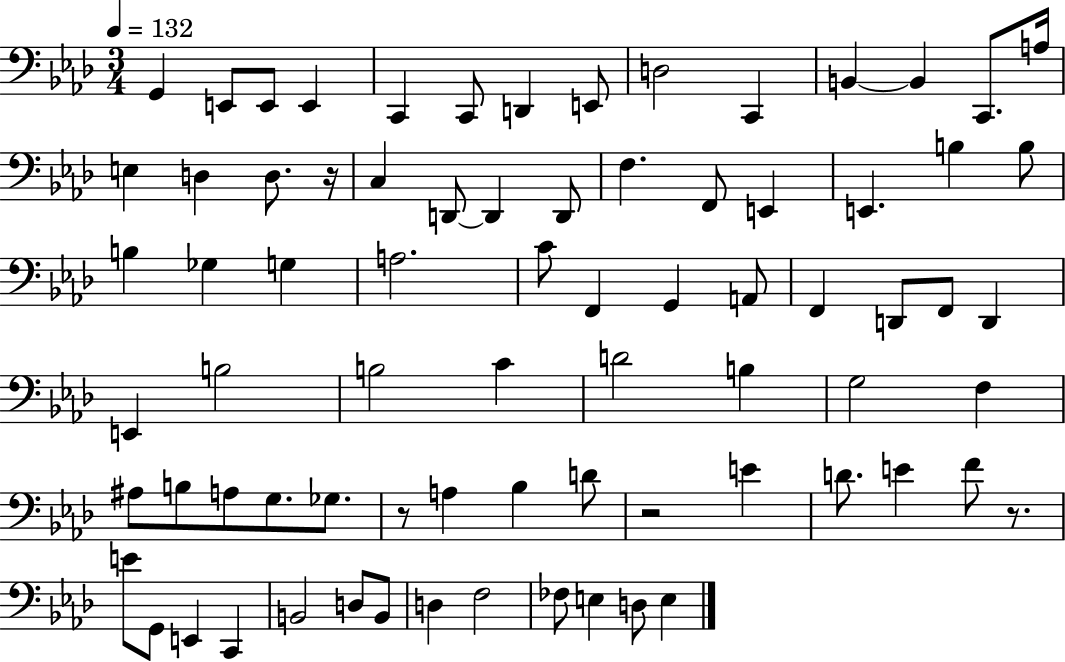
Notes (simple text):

G2/q E2/e E2/e E2/q C2/q C2/e D2/q E2/e D3/h C2/q B2/q B2/q C2/e. A3/s E3/q D3/q D3/e. R/s C3/q D2/e D2/q D2/e F3/q. F2/e E2/q E2/q. B3/q B3/e B3/q Gb3/q G3/q A3/h. C4/e F2/q G2/q A2/e F2/q D2/e F2/e D2/q E2/q B3/h B3/h C4/q D4/h B3/q G3/h F3/q A#3/e B3/e A3/e G3/e. Gb3/e. R/e A3/q Bb3/q D4/e R/h E4/q D4/e. E4/q F4/e R/e. E4/e G2/e E2/q C2/q B2/h D3/e B2/e D3/q F3/h Fb3/e E3/q D3/e E3/q